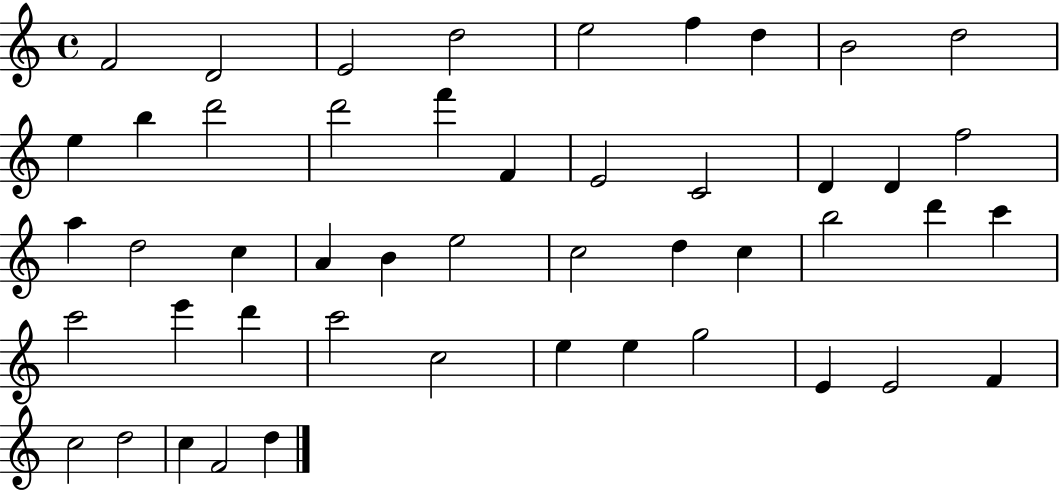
F4/h D4/h E4/h D5/h E5/h F5/q D5/q B4/h D5/h E5/q B5/q D6/h D6/h F6/q F4/q E4/h C4/h D4/q D4/q F5/h A5/q D5/h C5/q A4/q B4/q E5/h C5/h D5/q C5/q B5/h D6/q C6/q C6/h E6/q D6/q C6/h C5/h E5/q E5/q G5/h E4/q E4/h F4/q C5/h D5/h C5/q F4/h D5/q